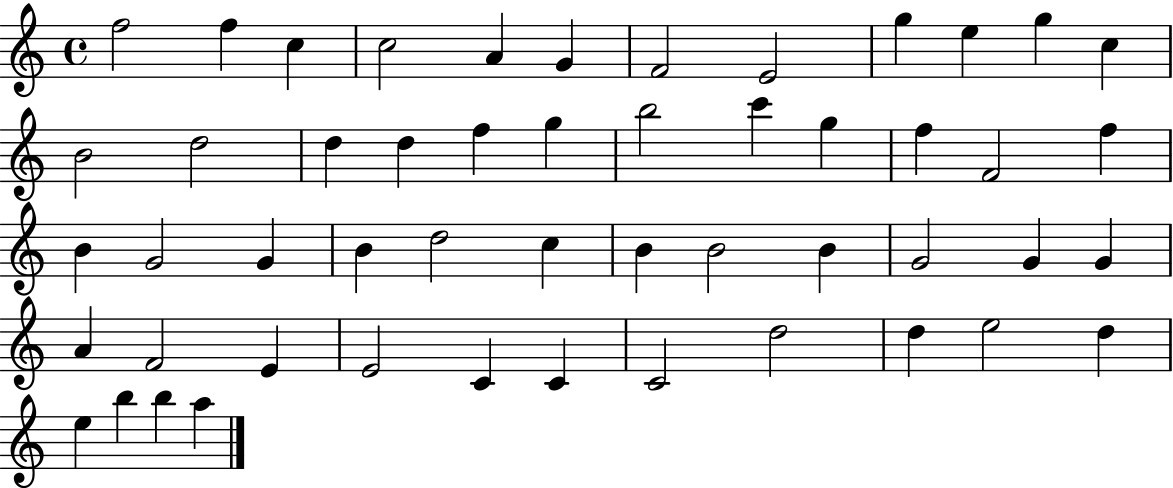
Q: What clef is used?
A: treble